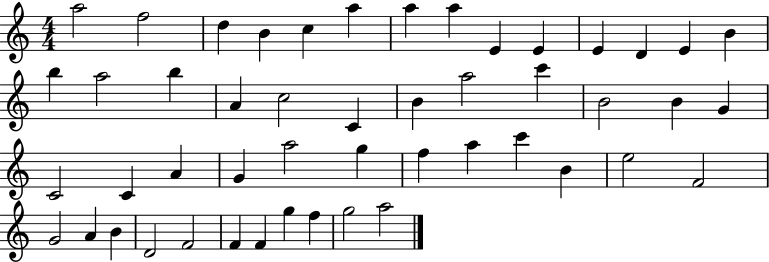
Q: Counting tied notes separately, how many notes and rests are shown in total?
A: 49